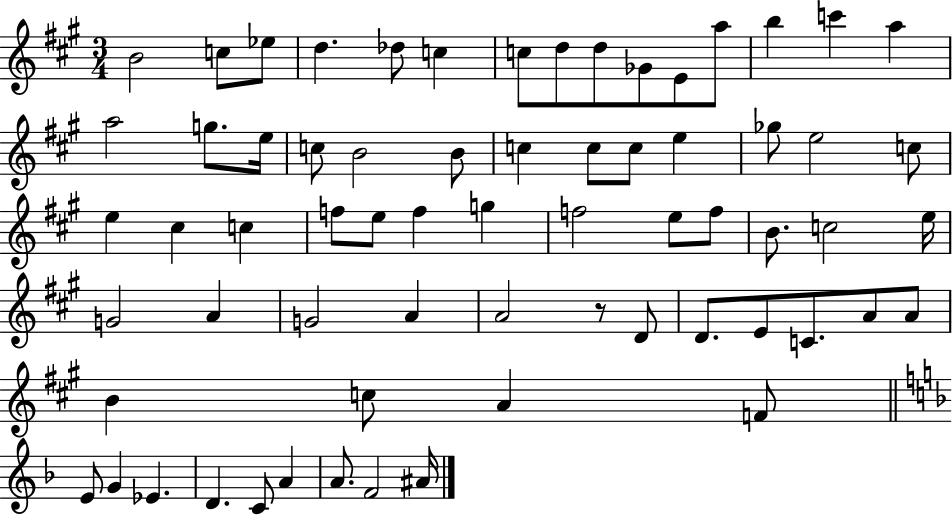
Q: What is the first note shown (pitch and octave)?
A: B4